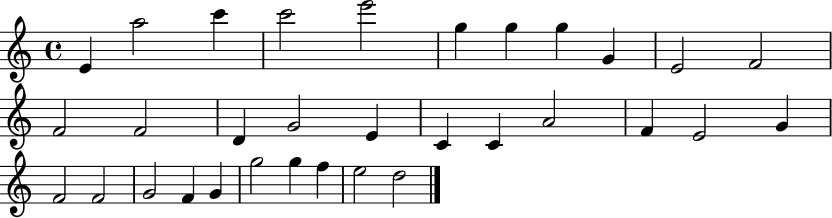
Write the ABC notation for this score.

X:1
T:
M:C
L:1/8
K:C
E2 a4 c'2 | c'4 e'4 | g2 g2 g2 G2 | E4 F4 |
F4 F4 | D2 G4 E2 | C2 C2 A4 | F2 E4 G2 |
F4 F4 | G4 F2 G2 | g4 g2 f2 | e4 d4 |]